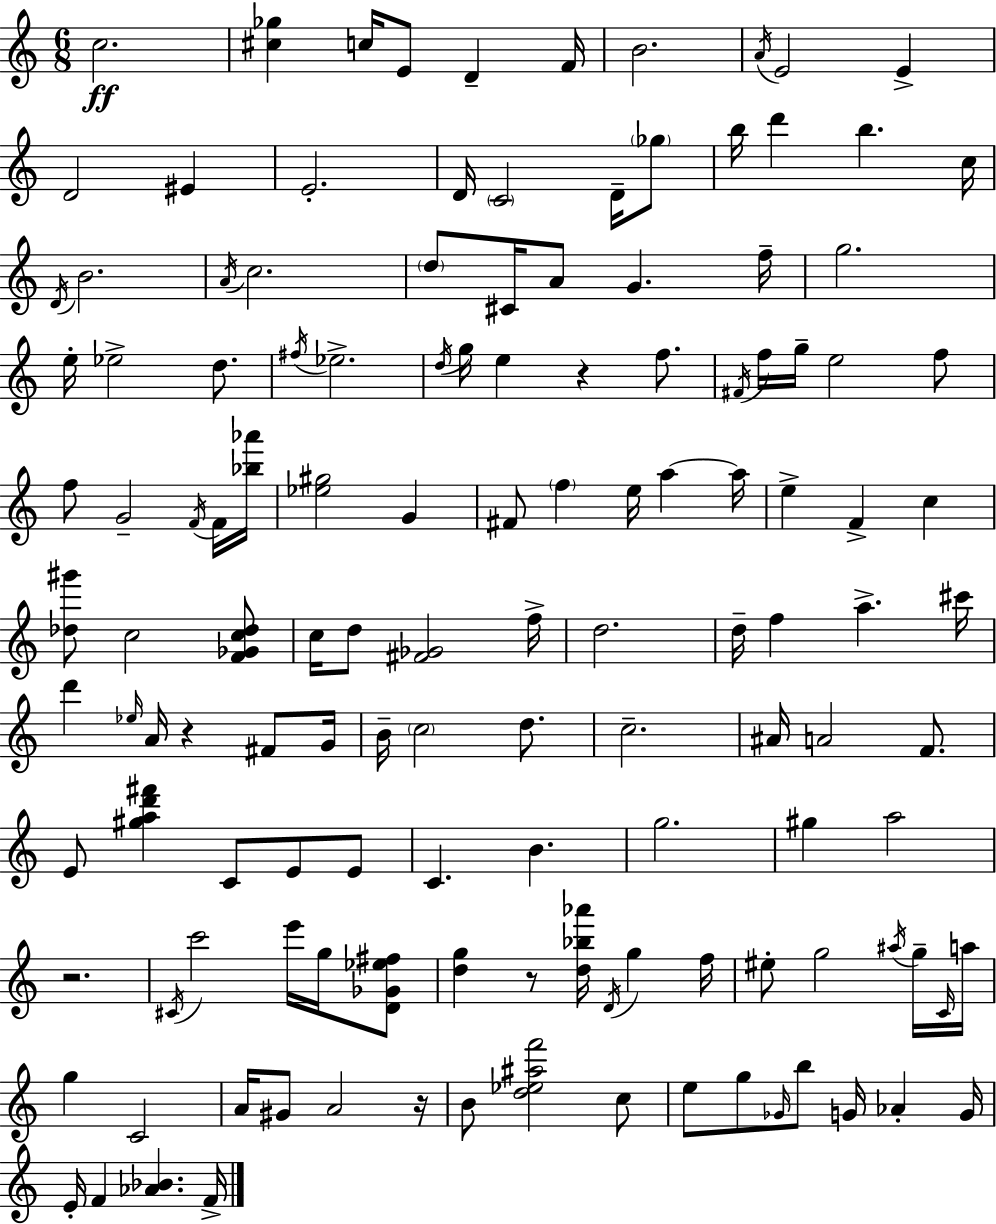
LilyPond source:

{
  \clef treble
  \numericTimeSignature
  \time 6/8
  \key a \minor
  c''2.\ff | <cis'' ges''>4 c''16 e'8 d'4-- f'16 | b'2. | \acciaccatura { a'16 } e'2 e'4-> | \break d'2 eis'4 | e'2.-. | d'16 \parenthesize c'2 d'16-- \parenthesize ges''8 | b''16 d'''4 b''4. c''16 | \break \acciaccatura { d'16 } b'2. | \acciaccatura { a'16 } c''2. | \parenthesize d''8 cis'16 a'8 g'4. f''16-- | g''2. | \break e''16-. ees''2-> d''8. | \acciaccatura { fis''16 } ees''2.-> | \acciaccatura { d''16 } g''16 e''4 r4 f''8. | \acciaccatura { fis'16 } f''16 g''16-- e''2 f''8 | \break f''8 g'2-- \acciaccatura { f'16 } f'16 <bes'' aes'''>16 | <ees'' gis''>2 g'4 | fis'8 \parenthesize f''4 e''16 a''4~ a''16 | e''4-> f'4-> c''4 | \break <des'' gis'''>8 c''2 <f' ges' c'' des''>8 | c''16 d''8 <fis' ges'>2 f''16-> | d''2. | d''16-- f''4 a''4.-> cis'''16 | \break d'''4 \grace { ees''16 } a'16 r4 fis'8 g'16 | b'16-- \parenthesize c''2 d''8. | c''2.-- | ais'16 a'2 f'8. | \break e'8 <gis'' a'' d''' fis'''>4 c'8 e'8 e'8 | c'4. b'4. | g''2. | gis''4 a''2 | \break r2. | \acciaccatura { cis'16 } c'''2 e'''16 g''16 <d' ges' ees'' fis''>8 | <d'' g''>4 r8 <d'' bes'' aes'''>16 \acciaccatura { d'16 } g''4 f''16 | eis''8-. g''2 \acciaccatura { ais''16 } g''16-- \grace { c'16 } a''16 | \break g''4 c'2 | a'16 gis'8 a'2 r16 | b'8 <d'' ees'' ais'' f'''>2 c''8 | e''8 g''8 \grace { ges'16 } b''8 g'16 aes'4-. g'16 | \break e'16-. f'4 <aes' bes'>4. f'16-> | \bar "|."
}